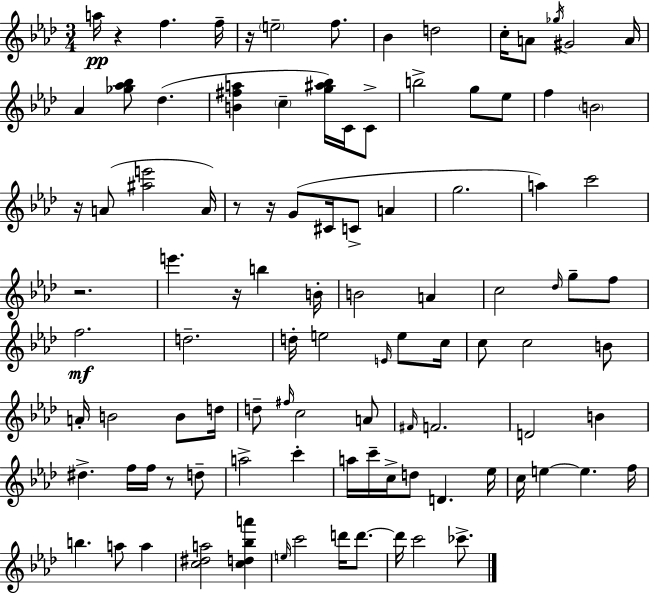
{
  \clef treble
  \numericTimeSignature
  \time 3/4
  \key f \minor
  a''16\pp r4 f''4. f''16-- | r16 \parenthesize e''2-- f''8. | bes'4 d''2 | c''16-. a'8 \acciaccatura { ges''16 } gis'2 a'16 | \break aes'4 <ges'' aes'' bes''>8 des''4.( | <b' fis'' a''>4 \parenthesize c''4-- <g'' ais'' bes''>16) c'16 c'8-> | b''2-> g''8 ees''8 | f''4 \parenthesize b'2 | \break r16 a'8( <ais'' e'''>2 a'16) | r8 r16 g'8( cis'16 c'8-> a'4 | g''2. | a''4) c'''2 | \break r2. | e'''4. r16 b''4 b'16-. | b'2 a'4 | c''2 \grace { des''16 } g''8-- f''8 | \break f''2.\mf | d''2.-- | d''16-. e''2 \grace { e'16 } e''8 c''16 | c''8 c''2 b'8 | \break a'16-. b'2 b'8 d''16 | d''8-- \grace { fis''16 } c''2 a'8 | \grace { fis'16 } f'2. | d'2 b'4 | \break dis''4.-> f''16 f''16 r8 d''8-- | a''2-> c'''4-. | a''16 c'''16-- c''16-> d''8 d'4. ees''16 | c''16 e''4~ e''4. f''16 | \break b''4. a''8 a''4 | <c'' dis'' a''>2 <c'' d'' bes'' a'''>4 | \grace { e''16 } c'''2 d'''16 d'''8.~ | d'''16 c'''2 ces'''8.-> | \break \bar "|."
}